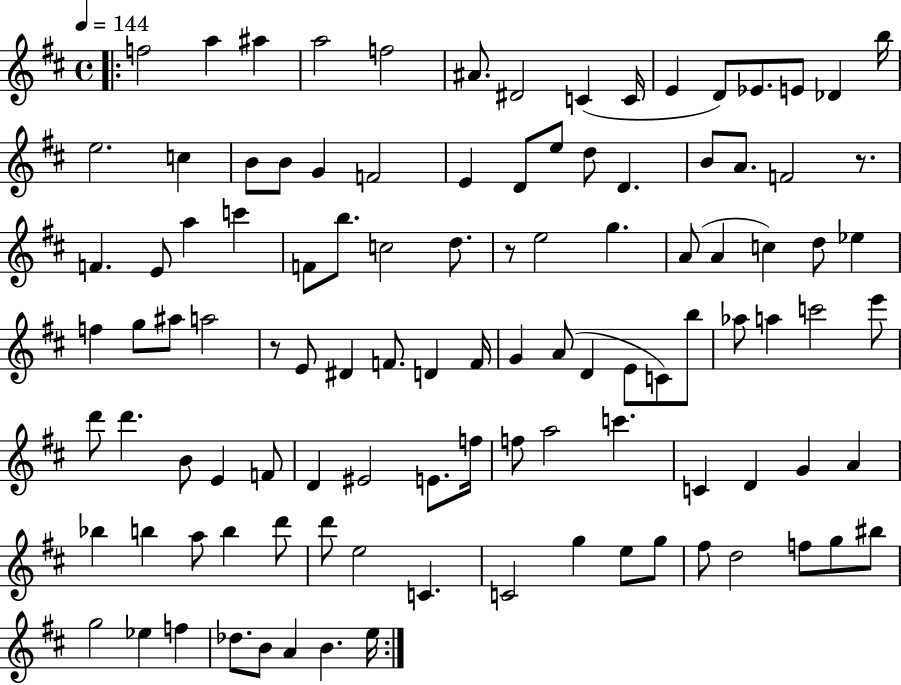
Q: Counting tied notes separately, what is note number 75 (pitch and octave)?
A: C6